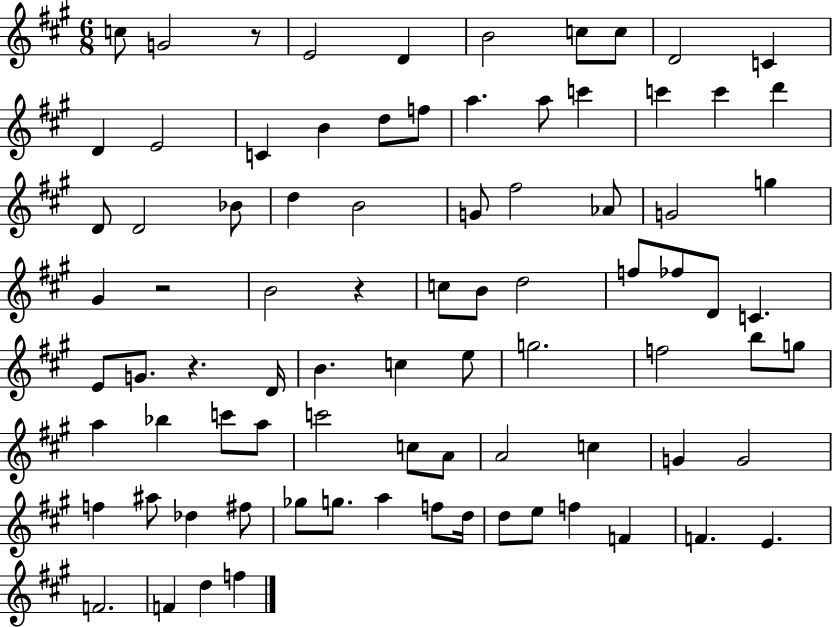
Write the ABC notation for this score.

X:1
T:
M:6/8
L:1/8
K:A
=c =G4 z | E4 D2 | B4 =c =c | D4 =C2 |
D2 E4 | =C2 B2 d =f | a3 a =c'2 | =c'2 =c'2 d'2 |
D D4 _B | d2 B4 | =G f4 _A | =G4 =g2 |
G2 z4 | B4 z2 | =c B d4 | =f _f D =C3 |
E =G3/2 z3 D/2 | B3 =c2 e | =g6 | =f4 b =g |
a2 _b2 =c' a | =c'4 =c A | A4 =c2 | =G2 =G4 |
=f2 ^a _d2 ^f | _g =g3/2 a2 =f d/2 | d e =f2 =F2 | =F3 E3 |
=F6 | =F2 d2 =f2 |]